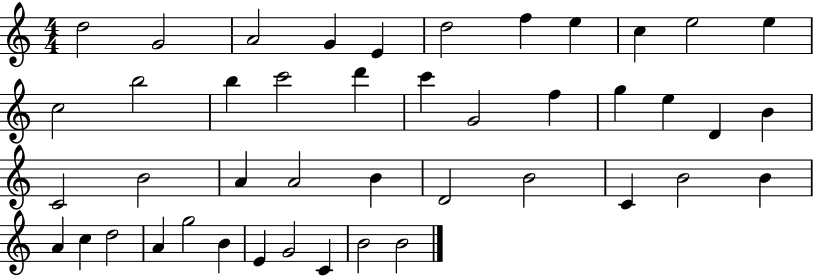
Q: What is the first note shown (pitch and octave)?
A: D5